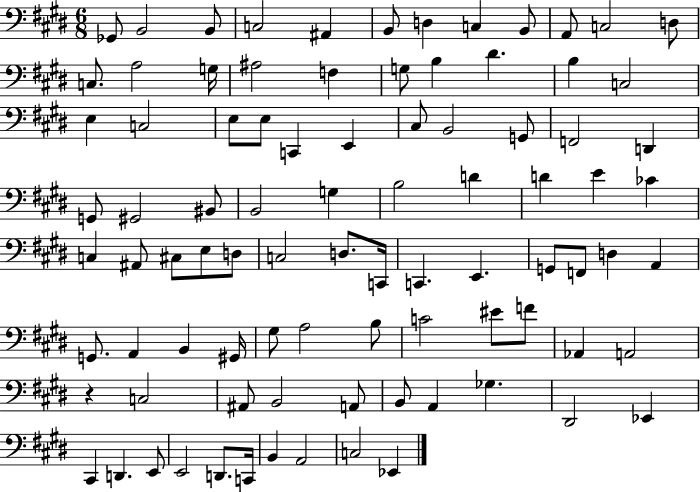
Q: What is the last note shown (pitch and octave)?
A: Eb2